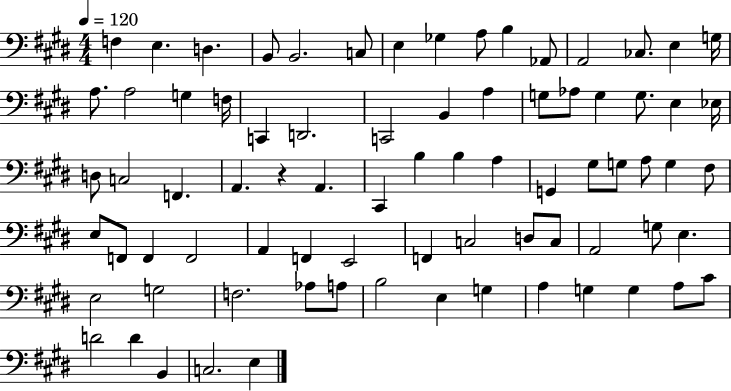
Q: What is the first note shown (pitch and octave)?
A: F3